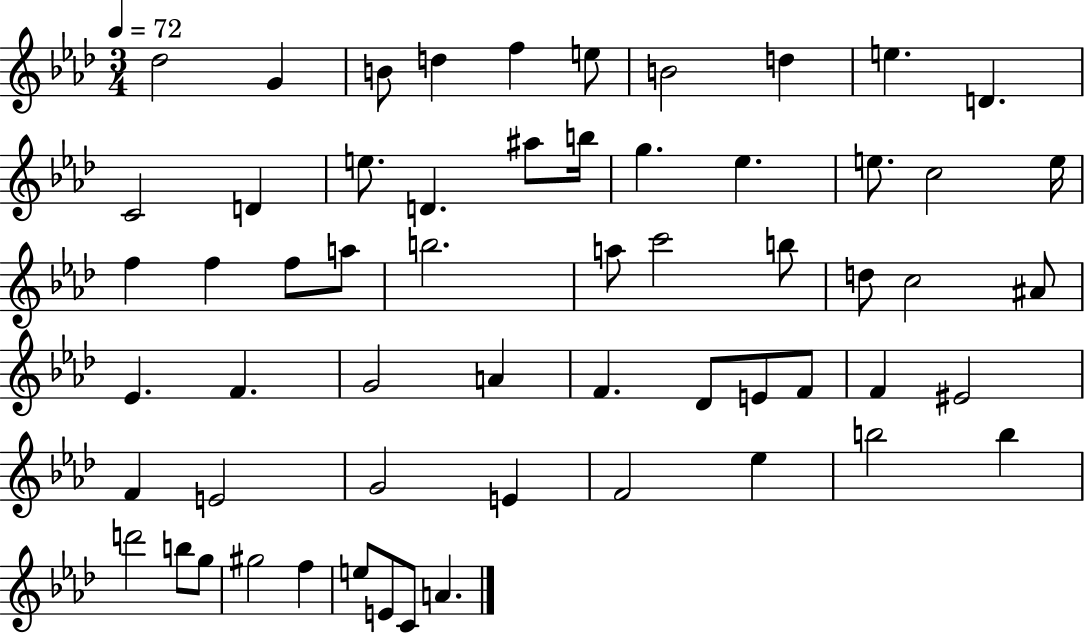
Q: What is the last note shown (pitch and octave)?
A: A4